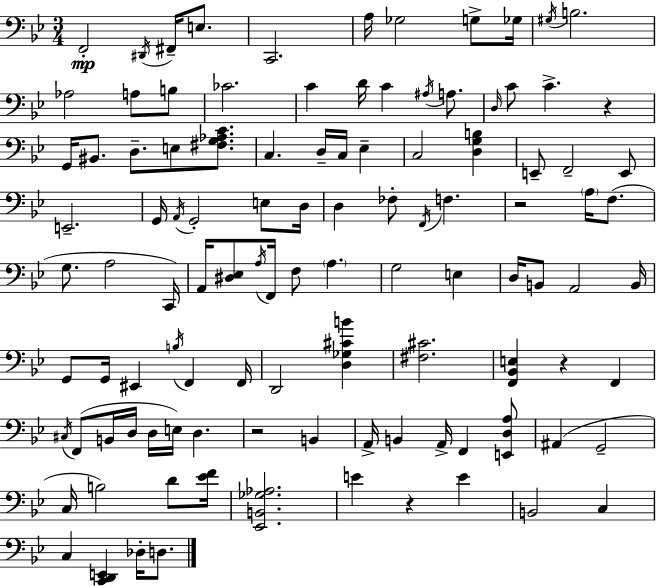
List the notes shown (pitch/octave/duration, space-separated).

F2/h {D#2/s} F#2/s E3/e. C2/h. A3/s Gb3/h G3/e Gb3/s {G#3/s} B3/h. Ab3/h A3/e B3/e Cb4/h. C4/q D4/s C4/q {A#3/s} A3/e. {D3/s} C4/e C4/q. R/q G2/s B#2/e. D3/e. E3/e [F#3,G3,Ab3,C4]/e. C3/q. D3/s C3/s Eb3/q C3/h [D3,G3,B3]/q E2/e F2/h E2/e E2/h. G2/s {A2/s} G2/h E3/e D3/s D3/q Fb3/e {F2/s} F3/q. R/h A3/s F3/e. G3/e. A3/h C2/s A2/s [D#3,Eb3]/e {A3/s} F2/s F3/e A3/q. G3/h E3/q D3/s B2/e A2/h B2/s G2/e G2/s E#2/q {B3/s} F2/q F2/s D2/h [D3,Gb3,C#4,B4]/q [F#3,C#4]/h. [F2,Bb2,E3]/q R/q F2/q {C#3/s} F2/e B2/s D3/s D3/s E3/s D3/q. R/h B2/q A2/s B2/q A2/s F2/q [E2,D3,A3]/e A#2/q G2/h C3/s B3/h D4/e [Eb4,F4]/s [Eb2,B2,Gb3,Ab3]/h. E4/q R/q E4/q B2/h C3/q C3/q [C2,D2,E2]/q Db3/s D3/e.